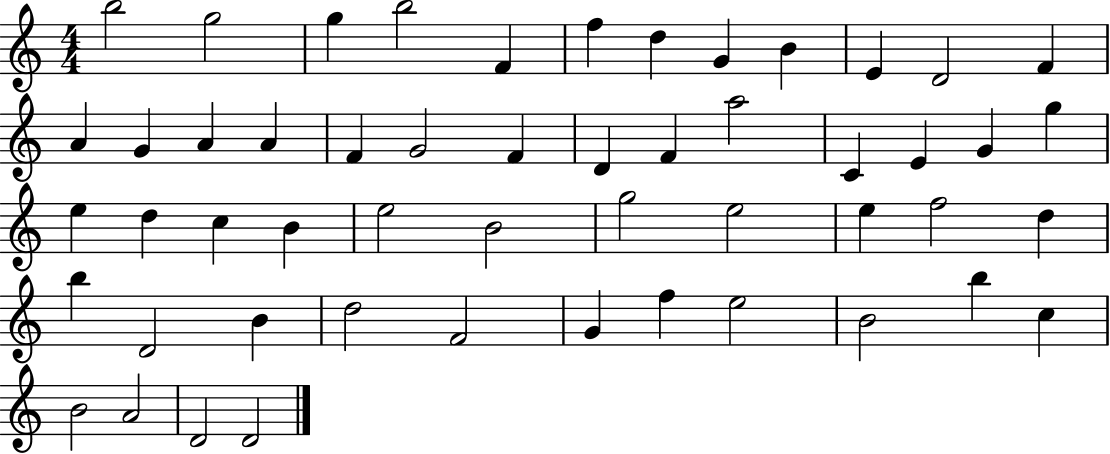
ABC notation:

X:1
T:
M:4/4
L:1/8
K:C
b4 g4 | g2 b4 F2 | f2 d2 G2 B2 | E2 D4 F2 |
A2 G2 A2 A2 | F2 G4 F2 | D2 F2 a4 | C2 E2 G2 g2 |
e2 d2 c2 B2 | e4 B4 | g4 e4 | e2 f4 d2 |
b2 D4 B2 | d4 F4 | G2 f2 e4 | B4 b2 c2 |
B4 A4 | D4 D4 |]